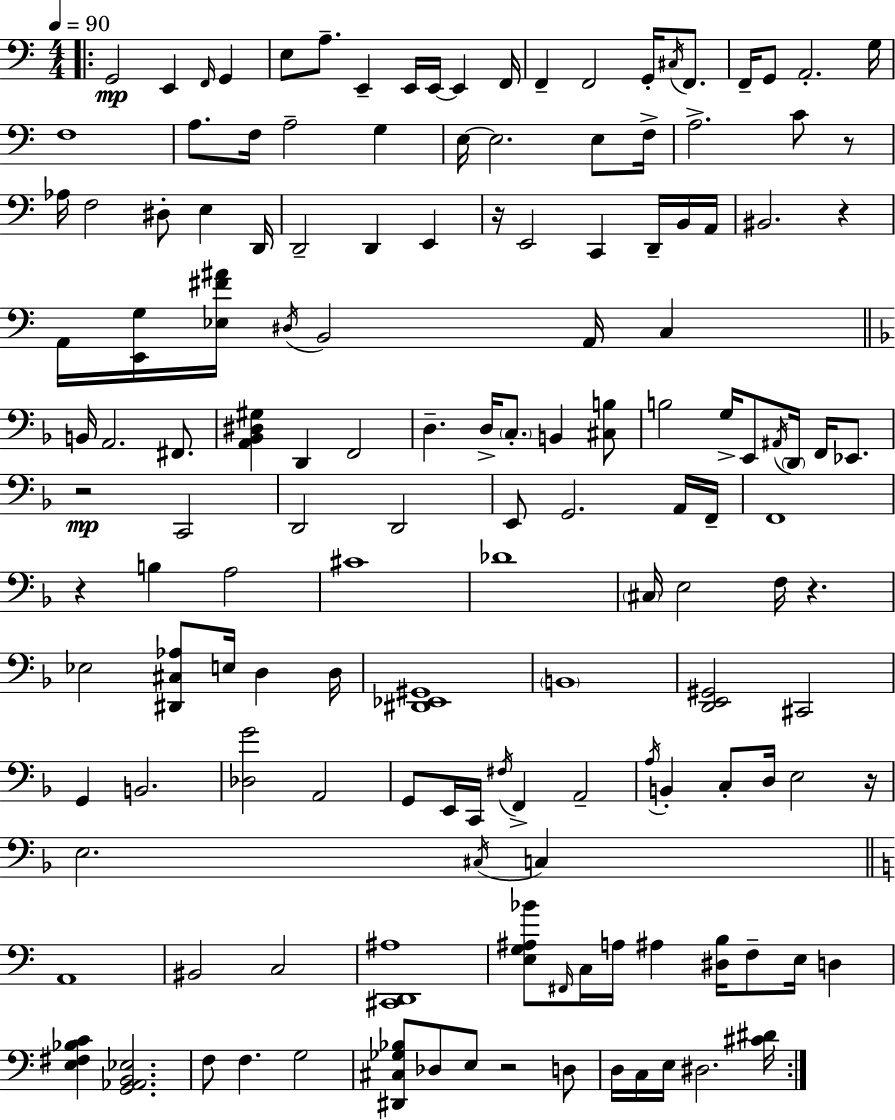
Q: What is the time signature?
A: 4/4